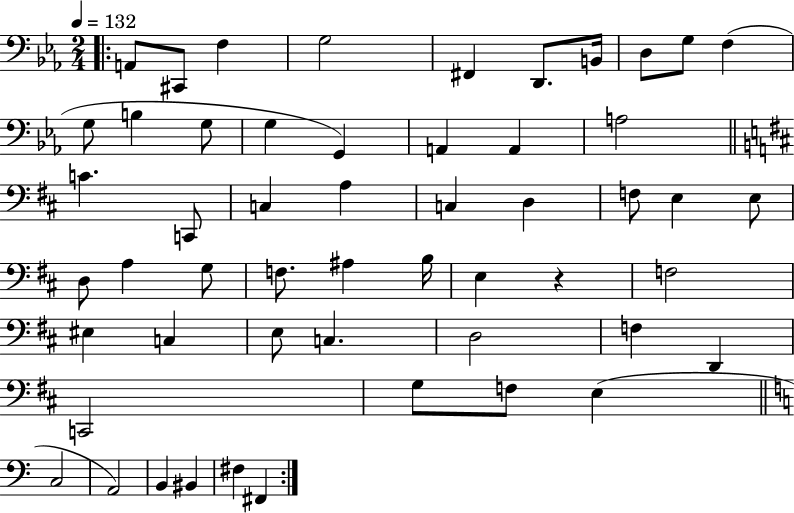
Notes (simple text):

A2/e C#2/e F3/q G3/h F#2/q D2/e. B2/s D3/e G3/e F3/q G3/e B3/q G3/e G3/q G2/q A2/q A2/q A3/h C4/q. C2/e C3/q A3/q C3/q D3/q F3/e E3/q E3/e D3/e A3/q G3/e F3/e. A#3/q B3/s E3/q R/q F3/h E#3/q C3/q E3/e C3/q. D3/h F3/q D2/q C2/h G3/e F3/e E3/q C3/h A2/h B2/q B#2/q F#3/q F#2/q